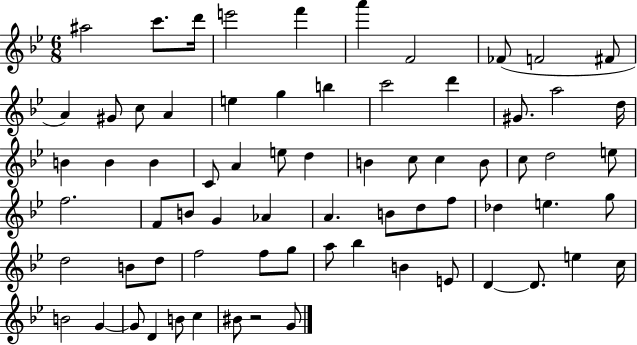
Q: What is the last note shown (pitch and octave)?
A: G4